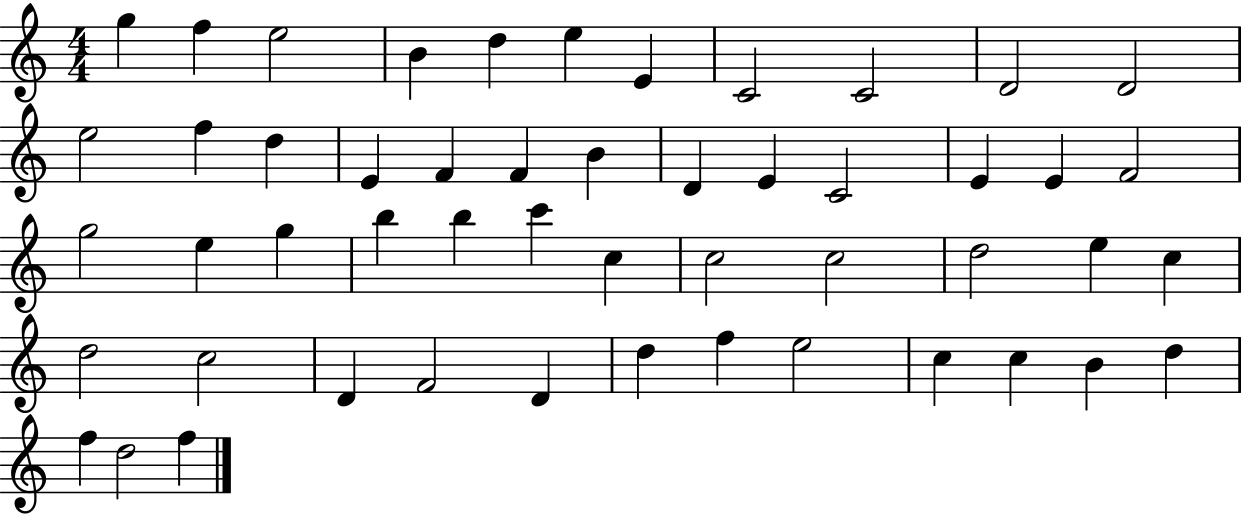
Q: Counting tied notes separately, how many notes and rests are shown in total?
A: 51